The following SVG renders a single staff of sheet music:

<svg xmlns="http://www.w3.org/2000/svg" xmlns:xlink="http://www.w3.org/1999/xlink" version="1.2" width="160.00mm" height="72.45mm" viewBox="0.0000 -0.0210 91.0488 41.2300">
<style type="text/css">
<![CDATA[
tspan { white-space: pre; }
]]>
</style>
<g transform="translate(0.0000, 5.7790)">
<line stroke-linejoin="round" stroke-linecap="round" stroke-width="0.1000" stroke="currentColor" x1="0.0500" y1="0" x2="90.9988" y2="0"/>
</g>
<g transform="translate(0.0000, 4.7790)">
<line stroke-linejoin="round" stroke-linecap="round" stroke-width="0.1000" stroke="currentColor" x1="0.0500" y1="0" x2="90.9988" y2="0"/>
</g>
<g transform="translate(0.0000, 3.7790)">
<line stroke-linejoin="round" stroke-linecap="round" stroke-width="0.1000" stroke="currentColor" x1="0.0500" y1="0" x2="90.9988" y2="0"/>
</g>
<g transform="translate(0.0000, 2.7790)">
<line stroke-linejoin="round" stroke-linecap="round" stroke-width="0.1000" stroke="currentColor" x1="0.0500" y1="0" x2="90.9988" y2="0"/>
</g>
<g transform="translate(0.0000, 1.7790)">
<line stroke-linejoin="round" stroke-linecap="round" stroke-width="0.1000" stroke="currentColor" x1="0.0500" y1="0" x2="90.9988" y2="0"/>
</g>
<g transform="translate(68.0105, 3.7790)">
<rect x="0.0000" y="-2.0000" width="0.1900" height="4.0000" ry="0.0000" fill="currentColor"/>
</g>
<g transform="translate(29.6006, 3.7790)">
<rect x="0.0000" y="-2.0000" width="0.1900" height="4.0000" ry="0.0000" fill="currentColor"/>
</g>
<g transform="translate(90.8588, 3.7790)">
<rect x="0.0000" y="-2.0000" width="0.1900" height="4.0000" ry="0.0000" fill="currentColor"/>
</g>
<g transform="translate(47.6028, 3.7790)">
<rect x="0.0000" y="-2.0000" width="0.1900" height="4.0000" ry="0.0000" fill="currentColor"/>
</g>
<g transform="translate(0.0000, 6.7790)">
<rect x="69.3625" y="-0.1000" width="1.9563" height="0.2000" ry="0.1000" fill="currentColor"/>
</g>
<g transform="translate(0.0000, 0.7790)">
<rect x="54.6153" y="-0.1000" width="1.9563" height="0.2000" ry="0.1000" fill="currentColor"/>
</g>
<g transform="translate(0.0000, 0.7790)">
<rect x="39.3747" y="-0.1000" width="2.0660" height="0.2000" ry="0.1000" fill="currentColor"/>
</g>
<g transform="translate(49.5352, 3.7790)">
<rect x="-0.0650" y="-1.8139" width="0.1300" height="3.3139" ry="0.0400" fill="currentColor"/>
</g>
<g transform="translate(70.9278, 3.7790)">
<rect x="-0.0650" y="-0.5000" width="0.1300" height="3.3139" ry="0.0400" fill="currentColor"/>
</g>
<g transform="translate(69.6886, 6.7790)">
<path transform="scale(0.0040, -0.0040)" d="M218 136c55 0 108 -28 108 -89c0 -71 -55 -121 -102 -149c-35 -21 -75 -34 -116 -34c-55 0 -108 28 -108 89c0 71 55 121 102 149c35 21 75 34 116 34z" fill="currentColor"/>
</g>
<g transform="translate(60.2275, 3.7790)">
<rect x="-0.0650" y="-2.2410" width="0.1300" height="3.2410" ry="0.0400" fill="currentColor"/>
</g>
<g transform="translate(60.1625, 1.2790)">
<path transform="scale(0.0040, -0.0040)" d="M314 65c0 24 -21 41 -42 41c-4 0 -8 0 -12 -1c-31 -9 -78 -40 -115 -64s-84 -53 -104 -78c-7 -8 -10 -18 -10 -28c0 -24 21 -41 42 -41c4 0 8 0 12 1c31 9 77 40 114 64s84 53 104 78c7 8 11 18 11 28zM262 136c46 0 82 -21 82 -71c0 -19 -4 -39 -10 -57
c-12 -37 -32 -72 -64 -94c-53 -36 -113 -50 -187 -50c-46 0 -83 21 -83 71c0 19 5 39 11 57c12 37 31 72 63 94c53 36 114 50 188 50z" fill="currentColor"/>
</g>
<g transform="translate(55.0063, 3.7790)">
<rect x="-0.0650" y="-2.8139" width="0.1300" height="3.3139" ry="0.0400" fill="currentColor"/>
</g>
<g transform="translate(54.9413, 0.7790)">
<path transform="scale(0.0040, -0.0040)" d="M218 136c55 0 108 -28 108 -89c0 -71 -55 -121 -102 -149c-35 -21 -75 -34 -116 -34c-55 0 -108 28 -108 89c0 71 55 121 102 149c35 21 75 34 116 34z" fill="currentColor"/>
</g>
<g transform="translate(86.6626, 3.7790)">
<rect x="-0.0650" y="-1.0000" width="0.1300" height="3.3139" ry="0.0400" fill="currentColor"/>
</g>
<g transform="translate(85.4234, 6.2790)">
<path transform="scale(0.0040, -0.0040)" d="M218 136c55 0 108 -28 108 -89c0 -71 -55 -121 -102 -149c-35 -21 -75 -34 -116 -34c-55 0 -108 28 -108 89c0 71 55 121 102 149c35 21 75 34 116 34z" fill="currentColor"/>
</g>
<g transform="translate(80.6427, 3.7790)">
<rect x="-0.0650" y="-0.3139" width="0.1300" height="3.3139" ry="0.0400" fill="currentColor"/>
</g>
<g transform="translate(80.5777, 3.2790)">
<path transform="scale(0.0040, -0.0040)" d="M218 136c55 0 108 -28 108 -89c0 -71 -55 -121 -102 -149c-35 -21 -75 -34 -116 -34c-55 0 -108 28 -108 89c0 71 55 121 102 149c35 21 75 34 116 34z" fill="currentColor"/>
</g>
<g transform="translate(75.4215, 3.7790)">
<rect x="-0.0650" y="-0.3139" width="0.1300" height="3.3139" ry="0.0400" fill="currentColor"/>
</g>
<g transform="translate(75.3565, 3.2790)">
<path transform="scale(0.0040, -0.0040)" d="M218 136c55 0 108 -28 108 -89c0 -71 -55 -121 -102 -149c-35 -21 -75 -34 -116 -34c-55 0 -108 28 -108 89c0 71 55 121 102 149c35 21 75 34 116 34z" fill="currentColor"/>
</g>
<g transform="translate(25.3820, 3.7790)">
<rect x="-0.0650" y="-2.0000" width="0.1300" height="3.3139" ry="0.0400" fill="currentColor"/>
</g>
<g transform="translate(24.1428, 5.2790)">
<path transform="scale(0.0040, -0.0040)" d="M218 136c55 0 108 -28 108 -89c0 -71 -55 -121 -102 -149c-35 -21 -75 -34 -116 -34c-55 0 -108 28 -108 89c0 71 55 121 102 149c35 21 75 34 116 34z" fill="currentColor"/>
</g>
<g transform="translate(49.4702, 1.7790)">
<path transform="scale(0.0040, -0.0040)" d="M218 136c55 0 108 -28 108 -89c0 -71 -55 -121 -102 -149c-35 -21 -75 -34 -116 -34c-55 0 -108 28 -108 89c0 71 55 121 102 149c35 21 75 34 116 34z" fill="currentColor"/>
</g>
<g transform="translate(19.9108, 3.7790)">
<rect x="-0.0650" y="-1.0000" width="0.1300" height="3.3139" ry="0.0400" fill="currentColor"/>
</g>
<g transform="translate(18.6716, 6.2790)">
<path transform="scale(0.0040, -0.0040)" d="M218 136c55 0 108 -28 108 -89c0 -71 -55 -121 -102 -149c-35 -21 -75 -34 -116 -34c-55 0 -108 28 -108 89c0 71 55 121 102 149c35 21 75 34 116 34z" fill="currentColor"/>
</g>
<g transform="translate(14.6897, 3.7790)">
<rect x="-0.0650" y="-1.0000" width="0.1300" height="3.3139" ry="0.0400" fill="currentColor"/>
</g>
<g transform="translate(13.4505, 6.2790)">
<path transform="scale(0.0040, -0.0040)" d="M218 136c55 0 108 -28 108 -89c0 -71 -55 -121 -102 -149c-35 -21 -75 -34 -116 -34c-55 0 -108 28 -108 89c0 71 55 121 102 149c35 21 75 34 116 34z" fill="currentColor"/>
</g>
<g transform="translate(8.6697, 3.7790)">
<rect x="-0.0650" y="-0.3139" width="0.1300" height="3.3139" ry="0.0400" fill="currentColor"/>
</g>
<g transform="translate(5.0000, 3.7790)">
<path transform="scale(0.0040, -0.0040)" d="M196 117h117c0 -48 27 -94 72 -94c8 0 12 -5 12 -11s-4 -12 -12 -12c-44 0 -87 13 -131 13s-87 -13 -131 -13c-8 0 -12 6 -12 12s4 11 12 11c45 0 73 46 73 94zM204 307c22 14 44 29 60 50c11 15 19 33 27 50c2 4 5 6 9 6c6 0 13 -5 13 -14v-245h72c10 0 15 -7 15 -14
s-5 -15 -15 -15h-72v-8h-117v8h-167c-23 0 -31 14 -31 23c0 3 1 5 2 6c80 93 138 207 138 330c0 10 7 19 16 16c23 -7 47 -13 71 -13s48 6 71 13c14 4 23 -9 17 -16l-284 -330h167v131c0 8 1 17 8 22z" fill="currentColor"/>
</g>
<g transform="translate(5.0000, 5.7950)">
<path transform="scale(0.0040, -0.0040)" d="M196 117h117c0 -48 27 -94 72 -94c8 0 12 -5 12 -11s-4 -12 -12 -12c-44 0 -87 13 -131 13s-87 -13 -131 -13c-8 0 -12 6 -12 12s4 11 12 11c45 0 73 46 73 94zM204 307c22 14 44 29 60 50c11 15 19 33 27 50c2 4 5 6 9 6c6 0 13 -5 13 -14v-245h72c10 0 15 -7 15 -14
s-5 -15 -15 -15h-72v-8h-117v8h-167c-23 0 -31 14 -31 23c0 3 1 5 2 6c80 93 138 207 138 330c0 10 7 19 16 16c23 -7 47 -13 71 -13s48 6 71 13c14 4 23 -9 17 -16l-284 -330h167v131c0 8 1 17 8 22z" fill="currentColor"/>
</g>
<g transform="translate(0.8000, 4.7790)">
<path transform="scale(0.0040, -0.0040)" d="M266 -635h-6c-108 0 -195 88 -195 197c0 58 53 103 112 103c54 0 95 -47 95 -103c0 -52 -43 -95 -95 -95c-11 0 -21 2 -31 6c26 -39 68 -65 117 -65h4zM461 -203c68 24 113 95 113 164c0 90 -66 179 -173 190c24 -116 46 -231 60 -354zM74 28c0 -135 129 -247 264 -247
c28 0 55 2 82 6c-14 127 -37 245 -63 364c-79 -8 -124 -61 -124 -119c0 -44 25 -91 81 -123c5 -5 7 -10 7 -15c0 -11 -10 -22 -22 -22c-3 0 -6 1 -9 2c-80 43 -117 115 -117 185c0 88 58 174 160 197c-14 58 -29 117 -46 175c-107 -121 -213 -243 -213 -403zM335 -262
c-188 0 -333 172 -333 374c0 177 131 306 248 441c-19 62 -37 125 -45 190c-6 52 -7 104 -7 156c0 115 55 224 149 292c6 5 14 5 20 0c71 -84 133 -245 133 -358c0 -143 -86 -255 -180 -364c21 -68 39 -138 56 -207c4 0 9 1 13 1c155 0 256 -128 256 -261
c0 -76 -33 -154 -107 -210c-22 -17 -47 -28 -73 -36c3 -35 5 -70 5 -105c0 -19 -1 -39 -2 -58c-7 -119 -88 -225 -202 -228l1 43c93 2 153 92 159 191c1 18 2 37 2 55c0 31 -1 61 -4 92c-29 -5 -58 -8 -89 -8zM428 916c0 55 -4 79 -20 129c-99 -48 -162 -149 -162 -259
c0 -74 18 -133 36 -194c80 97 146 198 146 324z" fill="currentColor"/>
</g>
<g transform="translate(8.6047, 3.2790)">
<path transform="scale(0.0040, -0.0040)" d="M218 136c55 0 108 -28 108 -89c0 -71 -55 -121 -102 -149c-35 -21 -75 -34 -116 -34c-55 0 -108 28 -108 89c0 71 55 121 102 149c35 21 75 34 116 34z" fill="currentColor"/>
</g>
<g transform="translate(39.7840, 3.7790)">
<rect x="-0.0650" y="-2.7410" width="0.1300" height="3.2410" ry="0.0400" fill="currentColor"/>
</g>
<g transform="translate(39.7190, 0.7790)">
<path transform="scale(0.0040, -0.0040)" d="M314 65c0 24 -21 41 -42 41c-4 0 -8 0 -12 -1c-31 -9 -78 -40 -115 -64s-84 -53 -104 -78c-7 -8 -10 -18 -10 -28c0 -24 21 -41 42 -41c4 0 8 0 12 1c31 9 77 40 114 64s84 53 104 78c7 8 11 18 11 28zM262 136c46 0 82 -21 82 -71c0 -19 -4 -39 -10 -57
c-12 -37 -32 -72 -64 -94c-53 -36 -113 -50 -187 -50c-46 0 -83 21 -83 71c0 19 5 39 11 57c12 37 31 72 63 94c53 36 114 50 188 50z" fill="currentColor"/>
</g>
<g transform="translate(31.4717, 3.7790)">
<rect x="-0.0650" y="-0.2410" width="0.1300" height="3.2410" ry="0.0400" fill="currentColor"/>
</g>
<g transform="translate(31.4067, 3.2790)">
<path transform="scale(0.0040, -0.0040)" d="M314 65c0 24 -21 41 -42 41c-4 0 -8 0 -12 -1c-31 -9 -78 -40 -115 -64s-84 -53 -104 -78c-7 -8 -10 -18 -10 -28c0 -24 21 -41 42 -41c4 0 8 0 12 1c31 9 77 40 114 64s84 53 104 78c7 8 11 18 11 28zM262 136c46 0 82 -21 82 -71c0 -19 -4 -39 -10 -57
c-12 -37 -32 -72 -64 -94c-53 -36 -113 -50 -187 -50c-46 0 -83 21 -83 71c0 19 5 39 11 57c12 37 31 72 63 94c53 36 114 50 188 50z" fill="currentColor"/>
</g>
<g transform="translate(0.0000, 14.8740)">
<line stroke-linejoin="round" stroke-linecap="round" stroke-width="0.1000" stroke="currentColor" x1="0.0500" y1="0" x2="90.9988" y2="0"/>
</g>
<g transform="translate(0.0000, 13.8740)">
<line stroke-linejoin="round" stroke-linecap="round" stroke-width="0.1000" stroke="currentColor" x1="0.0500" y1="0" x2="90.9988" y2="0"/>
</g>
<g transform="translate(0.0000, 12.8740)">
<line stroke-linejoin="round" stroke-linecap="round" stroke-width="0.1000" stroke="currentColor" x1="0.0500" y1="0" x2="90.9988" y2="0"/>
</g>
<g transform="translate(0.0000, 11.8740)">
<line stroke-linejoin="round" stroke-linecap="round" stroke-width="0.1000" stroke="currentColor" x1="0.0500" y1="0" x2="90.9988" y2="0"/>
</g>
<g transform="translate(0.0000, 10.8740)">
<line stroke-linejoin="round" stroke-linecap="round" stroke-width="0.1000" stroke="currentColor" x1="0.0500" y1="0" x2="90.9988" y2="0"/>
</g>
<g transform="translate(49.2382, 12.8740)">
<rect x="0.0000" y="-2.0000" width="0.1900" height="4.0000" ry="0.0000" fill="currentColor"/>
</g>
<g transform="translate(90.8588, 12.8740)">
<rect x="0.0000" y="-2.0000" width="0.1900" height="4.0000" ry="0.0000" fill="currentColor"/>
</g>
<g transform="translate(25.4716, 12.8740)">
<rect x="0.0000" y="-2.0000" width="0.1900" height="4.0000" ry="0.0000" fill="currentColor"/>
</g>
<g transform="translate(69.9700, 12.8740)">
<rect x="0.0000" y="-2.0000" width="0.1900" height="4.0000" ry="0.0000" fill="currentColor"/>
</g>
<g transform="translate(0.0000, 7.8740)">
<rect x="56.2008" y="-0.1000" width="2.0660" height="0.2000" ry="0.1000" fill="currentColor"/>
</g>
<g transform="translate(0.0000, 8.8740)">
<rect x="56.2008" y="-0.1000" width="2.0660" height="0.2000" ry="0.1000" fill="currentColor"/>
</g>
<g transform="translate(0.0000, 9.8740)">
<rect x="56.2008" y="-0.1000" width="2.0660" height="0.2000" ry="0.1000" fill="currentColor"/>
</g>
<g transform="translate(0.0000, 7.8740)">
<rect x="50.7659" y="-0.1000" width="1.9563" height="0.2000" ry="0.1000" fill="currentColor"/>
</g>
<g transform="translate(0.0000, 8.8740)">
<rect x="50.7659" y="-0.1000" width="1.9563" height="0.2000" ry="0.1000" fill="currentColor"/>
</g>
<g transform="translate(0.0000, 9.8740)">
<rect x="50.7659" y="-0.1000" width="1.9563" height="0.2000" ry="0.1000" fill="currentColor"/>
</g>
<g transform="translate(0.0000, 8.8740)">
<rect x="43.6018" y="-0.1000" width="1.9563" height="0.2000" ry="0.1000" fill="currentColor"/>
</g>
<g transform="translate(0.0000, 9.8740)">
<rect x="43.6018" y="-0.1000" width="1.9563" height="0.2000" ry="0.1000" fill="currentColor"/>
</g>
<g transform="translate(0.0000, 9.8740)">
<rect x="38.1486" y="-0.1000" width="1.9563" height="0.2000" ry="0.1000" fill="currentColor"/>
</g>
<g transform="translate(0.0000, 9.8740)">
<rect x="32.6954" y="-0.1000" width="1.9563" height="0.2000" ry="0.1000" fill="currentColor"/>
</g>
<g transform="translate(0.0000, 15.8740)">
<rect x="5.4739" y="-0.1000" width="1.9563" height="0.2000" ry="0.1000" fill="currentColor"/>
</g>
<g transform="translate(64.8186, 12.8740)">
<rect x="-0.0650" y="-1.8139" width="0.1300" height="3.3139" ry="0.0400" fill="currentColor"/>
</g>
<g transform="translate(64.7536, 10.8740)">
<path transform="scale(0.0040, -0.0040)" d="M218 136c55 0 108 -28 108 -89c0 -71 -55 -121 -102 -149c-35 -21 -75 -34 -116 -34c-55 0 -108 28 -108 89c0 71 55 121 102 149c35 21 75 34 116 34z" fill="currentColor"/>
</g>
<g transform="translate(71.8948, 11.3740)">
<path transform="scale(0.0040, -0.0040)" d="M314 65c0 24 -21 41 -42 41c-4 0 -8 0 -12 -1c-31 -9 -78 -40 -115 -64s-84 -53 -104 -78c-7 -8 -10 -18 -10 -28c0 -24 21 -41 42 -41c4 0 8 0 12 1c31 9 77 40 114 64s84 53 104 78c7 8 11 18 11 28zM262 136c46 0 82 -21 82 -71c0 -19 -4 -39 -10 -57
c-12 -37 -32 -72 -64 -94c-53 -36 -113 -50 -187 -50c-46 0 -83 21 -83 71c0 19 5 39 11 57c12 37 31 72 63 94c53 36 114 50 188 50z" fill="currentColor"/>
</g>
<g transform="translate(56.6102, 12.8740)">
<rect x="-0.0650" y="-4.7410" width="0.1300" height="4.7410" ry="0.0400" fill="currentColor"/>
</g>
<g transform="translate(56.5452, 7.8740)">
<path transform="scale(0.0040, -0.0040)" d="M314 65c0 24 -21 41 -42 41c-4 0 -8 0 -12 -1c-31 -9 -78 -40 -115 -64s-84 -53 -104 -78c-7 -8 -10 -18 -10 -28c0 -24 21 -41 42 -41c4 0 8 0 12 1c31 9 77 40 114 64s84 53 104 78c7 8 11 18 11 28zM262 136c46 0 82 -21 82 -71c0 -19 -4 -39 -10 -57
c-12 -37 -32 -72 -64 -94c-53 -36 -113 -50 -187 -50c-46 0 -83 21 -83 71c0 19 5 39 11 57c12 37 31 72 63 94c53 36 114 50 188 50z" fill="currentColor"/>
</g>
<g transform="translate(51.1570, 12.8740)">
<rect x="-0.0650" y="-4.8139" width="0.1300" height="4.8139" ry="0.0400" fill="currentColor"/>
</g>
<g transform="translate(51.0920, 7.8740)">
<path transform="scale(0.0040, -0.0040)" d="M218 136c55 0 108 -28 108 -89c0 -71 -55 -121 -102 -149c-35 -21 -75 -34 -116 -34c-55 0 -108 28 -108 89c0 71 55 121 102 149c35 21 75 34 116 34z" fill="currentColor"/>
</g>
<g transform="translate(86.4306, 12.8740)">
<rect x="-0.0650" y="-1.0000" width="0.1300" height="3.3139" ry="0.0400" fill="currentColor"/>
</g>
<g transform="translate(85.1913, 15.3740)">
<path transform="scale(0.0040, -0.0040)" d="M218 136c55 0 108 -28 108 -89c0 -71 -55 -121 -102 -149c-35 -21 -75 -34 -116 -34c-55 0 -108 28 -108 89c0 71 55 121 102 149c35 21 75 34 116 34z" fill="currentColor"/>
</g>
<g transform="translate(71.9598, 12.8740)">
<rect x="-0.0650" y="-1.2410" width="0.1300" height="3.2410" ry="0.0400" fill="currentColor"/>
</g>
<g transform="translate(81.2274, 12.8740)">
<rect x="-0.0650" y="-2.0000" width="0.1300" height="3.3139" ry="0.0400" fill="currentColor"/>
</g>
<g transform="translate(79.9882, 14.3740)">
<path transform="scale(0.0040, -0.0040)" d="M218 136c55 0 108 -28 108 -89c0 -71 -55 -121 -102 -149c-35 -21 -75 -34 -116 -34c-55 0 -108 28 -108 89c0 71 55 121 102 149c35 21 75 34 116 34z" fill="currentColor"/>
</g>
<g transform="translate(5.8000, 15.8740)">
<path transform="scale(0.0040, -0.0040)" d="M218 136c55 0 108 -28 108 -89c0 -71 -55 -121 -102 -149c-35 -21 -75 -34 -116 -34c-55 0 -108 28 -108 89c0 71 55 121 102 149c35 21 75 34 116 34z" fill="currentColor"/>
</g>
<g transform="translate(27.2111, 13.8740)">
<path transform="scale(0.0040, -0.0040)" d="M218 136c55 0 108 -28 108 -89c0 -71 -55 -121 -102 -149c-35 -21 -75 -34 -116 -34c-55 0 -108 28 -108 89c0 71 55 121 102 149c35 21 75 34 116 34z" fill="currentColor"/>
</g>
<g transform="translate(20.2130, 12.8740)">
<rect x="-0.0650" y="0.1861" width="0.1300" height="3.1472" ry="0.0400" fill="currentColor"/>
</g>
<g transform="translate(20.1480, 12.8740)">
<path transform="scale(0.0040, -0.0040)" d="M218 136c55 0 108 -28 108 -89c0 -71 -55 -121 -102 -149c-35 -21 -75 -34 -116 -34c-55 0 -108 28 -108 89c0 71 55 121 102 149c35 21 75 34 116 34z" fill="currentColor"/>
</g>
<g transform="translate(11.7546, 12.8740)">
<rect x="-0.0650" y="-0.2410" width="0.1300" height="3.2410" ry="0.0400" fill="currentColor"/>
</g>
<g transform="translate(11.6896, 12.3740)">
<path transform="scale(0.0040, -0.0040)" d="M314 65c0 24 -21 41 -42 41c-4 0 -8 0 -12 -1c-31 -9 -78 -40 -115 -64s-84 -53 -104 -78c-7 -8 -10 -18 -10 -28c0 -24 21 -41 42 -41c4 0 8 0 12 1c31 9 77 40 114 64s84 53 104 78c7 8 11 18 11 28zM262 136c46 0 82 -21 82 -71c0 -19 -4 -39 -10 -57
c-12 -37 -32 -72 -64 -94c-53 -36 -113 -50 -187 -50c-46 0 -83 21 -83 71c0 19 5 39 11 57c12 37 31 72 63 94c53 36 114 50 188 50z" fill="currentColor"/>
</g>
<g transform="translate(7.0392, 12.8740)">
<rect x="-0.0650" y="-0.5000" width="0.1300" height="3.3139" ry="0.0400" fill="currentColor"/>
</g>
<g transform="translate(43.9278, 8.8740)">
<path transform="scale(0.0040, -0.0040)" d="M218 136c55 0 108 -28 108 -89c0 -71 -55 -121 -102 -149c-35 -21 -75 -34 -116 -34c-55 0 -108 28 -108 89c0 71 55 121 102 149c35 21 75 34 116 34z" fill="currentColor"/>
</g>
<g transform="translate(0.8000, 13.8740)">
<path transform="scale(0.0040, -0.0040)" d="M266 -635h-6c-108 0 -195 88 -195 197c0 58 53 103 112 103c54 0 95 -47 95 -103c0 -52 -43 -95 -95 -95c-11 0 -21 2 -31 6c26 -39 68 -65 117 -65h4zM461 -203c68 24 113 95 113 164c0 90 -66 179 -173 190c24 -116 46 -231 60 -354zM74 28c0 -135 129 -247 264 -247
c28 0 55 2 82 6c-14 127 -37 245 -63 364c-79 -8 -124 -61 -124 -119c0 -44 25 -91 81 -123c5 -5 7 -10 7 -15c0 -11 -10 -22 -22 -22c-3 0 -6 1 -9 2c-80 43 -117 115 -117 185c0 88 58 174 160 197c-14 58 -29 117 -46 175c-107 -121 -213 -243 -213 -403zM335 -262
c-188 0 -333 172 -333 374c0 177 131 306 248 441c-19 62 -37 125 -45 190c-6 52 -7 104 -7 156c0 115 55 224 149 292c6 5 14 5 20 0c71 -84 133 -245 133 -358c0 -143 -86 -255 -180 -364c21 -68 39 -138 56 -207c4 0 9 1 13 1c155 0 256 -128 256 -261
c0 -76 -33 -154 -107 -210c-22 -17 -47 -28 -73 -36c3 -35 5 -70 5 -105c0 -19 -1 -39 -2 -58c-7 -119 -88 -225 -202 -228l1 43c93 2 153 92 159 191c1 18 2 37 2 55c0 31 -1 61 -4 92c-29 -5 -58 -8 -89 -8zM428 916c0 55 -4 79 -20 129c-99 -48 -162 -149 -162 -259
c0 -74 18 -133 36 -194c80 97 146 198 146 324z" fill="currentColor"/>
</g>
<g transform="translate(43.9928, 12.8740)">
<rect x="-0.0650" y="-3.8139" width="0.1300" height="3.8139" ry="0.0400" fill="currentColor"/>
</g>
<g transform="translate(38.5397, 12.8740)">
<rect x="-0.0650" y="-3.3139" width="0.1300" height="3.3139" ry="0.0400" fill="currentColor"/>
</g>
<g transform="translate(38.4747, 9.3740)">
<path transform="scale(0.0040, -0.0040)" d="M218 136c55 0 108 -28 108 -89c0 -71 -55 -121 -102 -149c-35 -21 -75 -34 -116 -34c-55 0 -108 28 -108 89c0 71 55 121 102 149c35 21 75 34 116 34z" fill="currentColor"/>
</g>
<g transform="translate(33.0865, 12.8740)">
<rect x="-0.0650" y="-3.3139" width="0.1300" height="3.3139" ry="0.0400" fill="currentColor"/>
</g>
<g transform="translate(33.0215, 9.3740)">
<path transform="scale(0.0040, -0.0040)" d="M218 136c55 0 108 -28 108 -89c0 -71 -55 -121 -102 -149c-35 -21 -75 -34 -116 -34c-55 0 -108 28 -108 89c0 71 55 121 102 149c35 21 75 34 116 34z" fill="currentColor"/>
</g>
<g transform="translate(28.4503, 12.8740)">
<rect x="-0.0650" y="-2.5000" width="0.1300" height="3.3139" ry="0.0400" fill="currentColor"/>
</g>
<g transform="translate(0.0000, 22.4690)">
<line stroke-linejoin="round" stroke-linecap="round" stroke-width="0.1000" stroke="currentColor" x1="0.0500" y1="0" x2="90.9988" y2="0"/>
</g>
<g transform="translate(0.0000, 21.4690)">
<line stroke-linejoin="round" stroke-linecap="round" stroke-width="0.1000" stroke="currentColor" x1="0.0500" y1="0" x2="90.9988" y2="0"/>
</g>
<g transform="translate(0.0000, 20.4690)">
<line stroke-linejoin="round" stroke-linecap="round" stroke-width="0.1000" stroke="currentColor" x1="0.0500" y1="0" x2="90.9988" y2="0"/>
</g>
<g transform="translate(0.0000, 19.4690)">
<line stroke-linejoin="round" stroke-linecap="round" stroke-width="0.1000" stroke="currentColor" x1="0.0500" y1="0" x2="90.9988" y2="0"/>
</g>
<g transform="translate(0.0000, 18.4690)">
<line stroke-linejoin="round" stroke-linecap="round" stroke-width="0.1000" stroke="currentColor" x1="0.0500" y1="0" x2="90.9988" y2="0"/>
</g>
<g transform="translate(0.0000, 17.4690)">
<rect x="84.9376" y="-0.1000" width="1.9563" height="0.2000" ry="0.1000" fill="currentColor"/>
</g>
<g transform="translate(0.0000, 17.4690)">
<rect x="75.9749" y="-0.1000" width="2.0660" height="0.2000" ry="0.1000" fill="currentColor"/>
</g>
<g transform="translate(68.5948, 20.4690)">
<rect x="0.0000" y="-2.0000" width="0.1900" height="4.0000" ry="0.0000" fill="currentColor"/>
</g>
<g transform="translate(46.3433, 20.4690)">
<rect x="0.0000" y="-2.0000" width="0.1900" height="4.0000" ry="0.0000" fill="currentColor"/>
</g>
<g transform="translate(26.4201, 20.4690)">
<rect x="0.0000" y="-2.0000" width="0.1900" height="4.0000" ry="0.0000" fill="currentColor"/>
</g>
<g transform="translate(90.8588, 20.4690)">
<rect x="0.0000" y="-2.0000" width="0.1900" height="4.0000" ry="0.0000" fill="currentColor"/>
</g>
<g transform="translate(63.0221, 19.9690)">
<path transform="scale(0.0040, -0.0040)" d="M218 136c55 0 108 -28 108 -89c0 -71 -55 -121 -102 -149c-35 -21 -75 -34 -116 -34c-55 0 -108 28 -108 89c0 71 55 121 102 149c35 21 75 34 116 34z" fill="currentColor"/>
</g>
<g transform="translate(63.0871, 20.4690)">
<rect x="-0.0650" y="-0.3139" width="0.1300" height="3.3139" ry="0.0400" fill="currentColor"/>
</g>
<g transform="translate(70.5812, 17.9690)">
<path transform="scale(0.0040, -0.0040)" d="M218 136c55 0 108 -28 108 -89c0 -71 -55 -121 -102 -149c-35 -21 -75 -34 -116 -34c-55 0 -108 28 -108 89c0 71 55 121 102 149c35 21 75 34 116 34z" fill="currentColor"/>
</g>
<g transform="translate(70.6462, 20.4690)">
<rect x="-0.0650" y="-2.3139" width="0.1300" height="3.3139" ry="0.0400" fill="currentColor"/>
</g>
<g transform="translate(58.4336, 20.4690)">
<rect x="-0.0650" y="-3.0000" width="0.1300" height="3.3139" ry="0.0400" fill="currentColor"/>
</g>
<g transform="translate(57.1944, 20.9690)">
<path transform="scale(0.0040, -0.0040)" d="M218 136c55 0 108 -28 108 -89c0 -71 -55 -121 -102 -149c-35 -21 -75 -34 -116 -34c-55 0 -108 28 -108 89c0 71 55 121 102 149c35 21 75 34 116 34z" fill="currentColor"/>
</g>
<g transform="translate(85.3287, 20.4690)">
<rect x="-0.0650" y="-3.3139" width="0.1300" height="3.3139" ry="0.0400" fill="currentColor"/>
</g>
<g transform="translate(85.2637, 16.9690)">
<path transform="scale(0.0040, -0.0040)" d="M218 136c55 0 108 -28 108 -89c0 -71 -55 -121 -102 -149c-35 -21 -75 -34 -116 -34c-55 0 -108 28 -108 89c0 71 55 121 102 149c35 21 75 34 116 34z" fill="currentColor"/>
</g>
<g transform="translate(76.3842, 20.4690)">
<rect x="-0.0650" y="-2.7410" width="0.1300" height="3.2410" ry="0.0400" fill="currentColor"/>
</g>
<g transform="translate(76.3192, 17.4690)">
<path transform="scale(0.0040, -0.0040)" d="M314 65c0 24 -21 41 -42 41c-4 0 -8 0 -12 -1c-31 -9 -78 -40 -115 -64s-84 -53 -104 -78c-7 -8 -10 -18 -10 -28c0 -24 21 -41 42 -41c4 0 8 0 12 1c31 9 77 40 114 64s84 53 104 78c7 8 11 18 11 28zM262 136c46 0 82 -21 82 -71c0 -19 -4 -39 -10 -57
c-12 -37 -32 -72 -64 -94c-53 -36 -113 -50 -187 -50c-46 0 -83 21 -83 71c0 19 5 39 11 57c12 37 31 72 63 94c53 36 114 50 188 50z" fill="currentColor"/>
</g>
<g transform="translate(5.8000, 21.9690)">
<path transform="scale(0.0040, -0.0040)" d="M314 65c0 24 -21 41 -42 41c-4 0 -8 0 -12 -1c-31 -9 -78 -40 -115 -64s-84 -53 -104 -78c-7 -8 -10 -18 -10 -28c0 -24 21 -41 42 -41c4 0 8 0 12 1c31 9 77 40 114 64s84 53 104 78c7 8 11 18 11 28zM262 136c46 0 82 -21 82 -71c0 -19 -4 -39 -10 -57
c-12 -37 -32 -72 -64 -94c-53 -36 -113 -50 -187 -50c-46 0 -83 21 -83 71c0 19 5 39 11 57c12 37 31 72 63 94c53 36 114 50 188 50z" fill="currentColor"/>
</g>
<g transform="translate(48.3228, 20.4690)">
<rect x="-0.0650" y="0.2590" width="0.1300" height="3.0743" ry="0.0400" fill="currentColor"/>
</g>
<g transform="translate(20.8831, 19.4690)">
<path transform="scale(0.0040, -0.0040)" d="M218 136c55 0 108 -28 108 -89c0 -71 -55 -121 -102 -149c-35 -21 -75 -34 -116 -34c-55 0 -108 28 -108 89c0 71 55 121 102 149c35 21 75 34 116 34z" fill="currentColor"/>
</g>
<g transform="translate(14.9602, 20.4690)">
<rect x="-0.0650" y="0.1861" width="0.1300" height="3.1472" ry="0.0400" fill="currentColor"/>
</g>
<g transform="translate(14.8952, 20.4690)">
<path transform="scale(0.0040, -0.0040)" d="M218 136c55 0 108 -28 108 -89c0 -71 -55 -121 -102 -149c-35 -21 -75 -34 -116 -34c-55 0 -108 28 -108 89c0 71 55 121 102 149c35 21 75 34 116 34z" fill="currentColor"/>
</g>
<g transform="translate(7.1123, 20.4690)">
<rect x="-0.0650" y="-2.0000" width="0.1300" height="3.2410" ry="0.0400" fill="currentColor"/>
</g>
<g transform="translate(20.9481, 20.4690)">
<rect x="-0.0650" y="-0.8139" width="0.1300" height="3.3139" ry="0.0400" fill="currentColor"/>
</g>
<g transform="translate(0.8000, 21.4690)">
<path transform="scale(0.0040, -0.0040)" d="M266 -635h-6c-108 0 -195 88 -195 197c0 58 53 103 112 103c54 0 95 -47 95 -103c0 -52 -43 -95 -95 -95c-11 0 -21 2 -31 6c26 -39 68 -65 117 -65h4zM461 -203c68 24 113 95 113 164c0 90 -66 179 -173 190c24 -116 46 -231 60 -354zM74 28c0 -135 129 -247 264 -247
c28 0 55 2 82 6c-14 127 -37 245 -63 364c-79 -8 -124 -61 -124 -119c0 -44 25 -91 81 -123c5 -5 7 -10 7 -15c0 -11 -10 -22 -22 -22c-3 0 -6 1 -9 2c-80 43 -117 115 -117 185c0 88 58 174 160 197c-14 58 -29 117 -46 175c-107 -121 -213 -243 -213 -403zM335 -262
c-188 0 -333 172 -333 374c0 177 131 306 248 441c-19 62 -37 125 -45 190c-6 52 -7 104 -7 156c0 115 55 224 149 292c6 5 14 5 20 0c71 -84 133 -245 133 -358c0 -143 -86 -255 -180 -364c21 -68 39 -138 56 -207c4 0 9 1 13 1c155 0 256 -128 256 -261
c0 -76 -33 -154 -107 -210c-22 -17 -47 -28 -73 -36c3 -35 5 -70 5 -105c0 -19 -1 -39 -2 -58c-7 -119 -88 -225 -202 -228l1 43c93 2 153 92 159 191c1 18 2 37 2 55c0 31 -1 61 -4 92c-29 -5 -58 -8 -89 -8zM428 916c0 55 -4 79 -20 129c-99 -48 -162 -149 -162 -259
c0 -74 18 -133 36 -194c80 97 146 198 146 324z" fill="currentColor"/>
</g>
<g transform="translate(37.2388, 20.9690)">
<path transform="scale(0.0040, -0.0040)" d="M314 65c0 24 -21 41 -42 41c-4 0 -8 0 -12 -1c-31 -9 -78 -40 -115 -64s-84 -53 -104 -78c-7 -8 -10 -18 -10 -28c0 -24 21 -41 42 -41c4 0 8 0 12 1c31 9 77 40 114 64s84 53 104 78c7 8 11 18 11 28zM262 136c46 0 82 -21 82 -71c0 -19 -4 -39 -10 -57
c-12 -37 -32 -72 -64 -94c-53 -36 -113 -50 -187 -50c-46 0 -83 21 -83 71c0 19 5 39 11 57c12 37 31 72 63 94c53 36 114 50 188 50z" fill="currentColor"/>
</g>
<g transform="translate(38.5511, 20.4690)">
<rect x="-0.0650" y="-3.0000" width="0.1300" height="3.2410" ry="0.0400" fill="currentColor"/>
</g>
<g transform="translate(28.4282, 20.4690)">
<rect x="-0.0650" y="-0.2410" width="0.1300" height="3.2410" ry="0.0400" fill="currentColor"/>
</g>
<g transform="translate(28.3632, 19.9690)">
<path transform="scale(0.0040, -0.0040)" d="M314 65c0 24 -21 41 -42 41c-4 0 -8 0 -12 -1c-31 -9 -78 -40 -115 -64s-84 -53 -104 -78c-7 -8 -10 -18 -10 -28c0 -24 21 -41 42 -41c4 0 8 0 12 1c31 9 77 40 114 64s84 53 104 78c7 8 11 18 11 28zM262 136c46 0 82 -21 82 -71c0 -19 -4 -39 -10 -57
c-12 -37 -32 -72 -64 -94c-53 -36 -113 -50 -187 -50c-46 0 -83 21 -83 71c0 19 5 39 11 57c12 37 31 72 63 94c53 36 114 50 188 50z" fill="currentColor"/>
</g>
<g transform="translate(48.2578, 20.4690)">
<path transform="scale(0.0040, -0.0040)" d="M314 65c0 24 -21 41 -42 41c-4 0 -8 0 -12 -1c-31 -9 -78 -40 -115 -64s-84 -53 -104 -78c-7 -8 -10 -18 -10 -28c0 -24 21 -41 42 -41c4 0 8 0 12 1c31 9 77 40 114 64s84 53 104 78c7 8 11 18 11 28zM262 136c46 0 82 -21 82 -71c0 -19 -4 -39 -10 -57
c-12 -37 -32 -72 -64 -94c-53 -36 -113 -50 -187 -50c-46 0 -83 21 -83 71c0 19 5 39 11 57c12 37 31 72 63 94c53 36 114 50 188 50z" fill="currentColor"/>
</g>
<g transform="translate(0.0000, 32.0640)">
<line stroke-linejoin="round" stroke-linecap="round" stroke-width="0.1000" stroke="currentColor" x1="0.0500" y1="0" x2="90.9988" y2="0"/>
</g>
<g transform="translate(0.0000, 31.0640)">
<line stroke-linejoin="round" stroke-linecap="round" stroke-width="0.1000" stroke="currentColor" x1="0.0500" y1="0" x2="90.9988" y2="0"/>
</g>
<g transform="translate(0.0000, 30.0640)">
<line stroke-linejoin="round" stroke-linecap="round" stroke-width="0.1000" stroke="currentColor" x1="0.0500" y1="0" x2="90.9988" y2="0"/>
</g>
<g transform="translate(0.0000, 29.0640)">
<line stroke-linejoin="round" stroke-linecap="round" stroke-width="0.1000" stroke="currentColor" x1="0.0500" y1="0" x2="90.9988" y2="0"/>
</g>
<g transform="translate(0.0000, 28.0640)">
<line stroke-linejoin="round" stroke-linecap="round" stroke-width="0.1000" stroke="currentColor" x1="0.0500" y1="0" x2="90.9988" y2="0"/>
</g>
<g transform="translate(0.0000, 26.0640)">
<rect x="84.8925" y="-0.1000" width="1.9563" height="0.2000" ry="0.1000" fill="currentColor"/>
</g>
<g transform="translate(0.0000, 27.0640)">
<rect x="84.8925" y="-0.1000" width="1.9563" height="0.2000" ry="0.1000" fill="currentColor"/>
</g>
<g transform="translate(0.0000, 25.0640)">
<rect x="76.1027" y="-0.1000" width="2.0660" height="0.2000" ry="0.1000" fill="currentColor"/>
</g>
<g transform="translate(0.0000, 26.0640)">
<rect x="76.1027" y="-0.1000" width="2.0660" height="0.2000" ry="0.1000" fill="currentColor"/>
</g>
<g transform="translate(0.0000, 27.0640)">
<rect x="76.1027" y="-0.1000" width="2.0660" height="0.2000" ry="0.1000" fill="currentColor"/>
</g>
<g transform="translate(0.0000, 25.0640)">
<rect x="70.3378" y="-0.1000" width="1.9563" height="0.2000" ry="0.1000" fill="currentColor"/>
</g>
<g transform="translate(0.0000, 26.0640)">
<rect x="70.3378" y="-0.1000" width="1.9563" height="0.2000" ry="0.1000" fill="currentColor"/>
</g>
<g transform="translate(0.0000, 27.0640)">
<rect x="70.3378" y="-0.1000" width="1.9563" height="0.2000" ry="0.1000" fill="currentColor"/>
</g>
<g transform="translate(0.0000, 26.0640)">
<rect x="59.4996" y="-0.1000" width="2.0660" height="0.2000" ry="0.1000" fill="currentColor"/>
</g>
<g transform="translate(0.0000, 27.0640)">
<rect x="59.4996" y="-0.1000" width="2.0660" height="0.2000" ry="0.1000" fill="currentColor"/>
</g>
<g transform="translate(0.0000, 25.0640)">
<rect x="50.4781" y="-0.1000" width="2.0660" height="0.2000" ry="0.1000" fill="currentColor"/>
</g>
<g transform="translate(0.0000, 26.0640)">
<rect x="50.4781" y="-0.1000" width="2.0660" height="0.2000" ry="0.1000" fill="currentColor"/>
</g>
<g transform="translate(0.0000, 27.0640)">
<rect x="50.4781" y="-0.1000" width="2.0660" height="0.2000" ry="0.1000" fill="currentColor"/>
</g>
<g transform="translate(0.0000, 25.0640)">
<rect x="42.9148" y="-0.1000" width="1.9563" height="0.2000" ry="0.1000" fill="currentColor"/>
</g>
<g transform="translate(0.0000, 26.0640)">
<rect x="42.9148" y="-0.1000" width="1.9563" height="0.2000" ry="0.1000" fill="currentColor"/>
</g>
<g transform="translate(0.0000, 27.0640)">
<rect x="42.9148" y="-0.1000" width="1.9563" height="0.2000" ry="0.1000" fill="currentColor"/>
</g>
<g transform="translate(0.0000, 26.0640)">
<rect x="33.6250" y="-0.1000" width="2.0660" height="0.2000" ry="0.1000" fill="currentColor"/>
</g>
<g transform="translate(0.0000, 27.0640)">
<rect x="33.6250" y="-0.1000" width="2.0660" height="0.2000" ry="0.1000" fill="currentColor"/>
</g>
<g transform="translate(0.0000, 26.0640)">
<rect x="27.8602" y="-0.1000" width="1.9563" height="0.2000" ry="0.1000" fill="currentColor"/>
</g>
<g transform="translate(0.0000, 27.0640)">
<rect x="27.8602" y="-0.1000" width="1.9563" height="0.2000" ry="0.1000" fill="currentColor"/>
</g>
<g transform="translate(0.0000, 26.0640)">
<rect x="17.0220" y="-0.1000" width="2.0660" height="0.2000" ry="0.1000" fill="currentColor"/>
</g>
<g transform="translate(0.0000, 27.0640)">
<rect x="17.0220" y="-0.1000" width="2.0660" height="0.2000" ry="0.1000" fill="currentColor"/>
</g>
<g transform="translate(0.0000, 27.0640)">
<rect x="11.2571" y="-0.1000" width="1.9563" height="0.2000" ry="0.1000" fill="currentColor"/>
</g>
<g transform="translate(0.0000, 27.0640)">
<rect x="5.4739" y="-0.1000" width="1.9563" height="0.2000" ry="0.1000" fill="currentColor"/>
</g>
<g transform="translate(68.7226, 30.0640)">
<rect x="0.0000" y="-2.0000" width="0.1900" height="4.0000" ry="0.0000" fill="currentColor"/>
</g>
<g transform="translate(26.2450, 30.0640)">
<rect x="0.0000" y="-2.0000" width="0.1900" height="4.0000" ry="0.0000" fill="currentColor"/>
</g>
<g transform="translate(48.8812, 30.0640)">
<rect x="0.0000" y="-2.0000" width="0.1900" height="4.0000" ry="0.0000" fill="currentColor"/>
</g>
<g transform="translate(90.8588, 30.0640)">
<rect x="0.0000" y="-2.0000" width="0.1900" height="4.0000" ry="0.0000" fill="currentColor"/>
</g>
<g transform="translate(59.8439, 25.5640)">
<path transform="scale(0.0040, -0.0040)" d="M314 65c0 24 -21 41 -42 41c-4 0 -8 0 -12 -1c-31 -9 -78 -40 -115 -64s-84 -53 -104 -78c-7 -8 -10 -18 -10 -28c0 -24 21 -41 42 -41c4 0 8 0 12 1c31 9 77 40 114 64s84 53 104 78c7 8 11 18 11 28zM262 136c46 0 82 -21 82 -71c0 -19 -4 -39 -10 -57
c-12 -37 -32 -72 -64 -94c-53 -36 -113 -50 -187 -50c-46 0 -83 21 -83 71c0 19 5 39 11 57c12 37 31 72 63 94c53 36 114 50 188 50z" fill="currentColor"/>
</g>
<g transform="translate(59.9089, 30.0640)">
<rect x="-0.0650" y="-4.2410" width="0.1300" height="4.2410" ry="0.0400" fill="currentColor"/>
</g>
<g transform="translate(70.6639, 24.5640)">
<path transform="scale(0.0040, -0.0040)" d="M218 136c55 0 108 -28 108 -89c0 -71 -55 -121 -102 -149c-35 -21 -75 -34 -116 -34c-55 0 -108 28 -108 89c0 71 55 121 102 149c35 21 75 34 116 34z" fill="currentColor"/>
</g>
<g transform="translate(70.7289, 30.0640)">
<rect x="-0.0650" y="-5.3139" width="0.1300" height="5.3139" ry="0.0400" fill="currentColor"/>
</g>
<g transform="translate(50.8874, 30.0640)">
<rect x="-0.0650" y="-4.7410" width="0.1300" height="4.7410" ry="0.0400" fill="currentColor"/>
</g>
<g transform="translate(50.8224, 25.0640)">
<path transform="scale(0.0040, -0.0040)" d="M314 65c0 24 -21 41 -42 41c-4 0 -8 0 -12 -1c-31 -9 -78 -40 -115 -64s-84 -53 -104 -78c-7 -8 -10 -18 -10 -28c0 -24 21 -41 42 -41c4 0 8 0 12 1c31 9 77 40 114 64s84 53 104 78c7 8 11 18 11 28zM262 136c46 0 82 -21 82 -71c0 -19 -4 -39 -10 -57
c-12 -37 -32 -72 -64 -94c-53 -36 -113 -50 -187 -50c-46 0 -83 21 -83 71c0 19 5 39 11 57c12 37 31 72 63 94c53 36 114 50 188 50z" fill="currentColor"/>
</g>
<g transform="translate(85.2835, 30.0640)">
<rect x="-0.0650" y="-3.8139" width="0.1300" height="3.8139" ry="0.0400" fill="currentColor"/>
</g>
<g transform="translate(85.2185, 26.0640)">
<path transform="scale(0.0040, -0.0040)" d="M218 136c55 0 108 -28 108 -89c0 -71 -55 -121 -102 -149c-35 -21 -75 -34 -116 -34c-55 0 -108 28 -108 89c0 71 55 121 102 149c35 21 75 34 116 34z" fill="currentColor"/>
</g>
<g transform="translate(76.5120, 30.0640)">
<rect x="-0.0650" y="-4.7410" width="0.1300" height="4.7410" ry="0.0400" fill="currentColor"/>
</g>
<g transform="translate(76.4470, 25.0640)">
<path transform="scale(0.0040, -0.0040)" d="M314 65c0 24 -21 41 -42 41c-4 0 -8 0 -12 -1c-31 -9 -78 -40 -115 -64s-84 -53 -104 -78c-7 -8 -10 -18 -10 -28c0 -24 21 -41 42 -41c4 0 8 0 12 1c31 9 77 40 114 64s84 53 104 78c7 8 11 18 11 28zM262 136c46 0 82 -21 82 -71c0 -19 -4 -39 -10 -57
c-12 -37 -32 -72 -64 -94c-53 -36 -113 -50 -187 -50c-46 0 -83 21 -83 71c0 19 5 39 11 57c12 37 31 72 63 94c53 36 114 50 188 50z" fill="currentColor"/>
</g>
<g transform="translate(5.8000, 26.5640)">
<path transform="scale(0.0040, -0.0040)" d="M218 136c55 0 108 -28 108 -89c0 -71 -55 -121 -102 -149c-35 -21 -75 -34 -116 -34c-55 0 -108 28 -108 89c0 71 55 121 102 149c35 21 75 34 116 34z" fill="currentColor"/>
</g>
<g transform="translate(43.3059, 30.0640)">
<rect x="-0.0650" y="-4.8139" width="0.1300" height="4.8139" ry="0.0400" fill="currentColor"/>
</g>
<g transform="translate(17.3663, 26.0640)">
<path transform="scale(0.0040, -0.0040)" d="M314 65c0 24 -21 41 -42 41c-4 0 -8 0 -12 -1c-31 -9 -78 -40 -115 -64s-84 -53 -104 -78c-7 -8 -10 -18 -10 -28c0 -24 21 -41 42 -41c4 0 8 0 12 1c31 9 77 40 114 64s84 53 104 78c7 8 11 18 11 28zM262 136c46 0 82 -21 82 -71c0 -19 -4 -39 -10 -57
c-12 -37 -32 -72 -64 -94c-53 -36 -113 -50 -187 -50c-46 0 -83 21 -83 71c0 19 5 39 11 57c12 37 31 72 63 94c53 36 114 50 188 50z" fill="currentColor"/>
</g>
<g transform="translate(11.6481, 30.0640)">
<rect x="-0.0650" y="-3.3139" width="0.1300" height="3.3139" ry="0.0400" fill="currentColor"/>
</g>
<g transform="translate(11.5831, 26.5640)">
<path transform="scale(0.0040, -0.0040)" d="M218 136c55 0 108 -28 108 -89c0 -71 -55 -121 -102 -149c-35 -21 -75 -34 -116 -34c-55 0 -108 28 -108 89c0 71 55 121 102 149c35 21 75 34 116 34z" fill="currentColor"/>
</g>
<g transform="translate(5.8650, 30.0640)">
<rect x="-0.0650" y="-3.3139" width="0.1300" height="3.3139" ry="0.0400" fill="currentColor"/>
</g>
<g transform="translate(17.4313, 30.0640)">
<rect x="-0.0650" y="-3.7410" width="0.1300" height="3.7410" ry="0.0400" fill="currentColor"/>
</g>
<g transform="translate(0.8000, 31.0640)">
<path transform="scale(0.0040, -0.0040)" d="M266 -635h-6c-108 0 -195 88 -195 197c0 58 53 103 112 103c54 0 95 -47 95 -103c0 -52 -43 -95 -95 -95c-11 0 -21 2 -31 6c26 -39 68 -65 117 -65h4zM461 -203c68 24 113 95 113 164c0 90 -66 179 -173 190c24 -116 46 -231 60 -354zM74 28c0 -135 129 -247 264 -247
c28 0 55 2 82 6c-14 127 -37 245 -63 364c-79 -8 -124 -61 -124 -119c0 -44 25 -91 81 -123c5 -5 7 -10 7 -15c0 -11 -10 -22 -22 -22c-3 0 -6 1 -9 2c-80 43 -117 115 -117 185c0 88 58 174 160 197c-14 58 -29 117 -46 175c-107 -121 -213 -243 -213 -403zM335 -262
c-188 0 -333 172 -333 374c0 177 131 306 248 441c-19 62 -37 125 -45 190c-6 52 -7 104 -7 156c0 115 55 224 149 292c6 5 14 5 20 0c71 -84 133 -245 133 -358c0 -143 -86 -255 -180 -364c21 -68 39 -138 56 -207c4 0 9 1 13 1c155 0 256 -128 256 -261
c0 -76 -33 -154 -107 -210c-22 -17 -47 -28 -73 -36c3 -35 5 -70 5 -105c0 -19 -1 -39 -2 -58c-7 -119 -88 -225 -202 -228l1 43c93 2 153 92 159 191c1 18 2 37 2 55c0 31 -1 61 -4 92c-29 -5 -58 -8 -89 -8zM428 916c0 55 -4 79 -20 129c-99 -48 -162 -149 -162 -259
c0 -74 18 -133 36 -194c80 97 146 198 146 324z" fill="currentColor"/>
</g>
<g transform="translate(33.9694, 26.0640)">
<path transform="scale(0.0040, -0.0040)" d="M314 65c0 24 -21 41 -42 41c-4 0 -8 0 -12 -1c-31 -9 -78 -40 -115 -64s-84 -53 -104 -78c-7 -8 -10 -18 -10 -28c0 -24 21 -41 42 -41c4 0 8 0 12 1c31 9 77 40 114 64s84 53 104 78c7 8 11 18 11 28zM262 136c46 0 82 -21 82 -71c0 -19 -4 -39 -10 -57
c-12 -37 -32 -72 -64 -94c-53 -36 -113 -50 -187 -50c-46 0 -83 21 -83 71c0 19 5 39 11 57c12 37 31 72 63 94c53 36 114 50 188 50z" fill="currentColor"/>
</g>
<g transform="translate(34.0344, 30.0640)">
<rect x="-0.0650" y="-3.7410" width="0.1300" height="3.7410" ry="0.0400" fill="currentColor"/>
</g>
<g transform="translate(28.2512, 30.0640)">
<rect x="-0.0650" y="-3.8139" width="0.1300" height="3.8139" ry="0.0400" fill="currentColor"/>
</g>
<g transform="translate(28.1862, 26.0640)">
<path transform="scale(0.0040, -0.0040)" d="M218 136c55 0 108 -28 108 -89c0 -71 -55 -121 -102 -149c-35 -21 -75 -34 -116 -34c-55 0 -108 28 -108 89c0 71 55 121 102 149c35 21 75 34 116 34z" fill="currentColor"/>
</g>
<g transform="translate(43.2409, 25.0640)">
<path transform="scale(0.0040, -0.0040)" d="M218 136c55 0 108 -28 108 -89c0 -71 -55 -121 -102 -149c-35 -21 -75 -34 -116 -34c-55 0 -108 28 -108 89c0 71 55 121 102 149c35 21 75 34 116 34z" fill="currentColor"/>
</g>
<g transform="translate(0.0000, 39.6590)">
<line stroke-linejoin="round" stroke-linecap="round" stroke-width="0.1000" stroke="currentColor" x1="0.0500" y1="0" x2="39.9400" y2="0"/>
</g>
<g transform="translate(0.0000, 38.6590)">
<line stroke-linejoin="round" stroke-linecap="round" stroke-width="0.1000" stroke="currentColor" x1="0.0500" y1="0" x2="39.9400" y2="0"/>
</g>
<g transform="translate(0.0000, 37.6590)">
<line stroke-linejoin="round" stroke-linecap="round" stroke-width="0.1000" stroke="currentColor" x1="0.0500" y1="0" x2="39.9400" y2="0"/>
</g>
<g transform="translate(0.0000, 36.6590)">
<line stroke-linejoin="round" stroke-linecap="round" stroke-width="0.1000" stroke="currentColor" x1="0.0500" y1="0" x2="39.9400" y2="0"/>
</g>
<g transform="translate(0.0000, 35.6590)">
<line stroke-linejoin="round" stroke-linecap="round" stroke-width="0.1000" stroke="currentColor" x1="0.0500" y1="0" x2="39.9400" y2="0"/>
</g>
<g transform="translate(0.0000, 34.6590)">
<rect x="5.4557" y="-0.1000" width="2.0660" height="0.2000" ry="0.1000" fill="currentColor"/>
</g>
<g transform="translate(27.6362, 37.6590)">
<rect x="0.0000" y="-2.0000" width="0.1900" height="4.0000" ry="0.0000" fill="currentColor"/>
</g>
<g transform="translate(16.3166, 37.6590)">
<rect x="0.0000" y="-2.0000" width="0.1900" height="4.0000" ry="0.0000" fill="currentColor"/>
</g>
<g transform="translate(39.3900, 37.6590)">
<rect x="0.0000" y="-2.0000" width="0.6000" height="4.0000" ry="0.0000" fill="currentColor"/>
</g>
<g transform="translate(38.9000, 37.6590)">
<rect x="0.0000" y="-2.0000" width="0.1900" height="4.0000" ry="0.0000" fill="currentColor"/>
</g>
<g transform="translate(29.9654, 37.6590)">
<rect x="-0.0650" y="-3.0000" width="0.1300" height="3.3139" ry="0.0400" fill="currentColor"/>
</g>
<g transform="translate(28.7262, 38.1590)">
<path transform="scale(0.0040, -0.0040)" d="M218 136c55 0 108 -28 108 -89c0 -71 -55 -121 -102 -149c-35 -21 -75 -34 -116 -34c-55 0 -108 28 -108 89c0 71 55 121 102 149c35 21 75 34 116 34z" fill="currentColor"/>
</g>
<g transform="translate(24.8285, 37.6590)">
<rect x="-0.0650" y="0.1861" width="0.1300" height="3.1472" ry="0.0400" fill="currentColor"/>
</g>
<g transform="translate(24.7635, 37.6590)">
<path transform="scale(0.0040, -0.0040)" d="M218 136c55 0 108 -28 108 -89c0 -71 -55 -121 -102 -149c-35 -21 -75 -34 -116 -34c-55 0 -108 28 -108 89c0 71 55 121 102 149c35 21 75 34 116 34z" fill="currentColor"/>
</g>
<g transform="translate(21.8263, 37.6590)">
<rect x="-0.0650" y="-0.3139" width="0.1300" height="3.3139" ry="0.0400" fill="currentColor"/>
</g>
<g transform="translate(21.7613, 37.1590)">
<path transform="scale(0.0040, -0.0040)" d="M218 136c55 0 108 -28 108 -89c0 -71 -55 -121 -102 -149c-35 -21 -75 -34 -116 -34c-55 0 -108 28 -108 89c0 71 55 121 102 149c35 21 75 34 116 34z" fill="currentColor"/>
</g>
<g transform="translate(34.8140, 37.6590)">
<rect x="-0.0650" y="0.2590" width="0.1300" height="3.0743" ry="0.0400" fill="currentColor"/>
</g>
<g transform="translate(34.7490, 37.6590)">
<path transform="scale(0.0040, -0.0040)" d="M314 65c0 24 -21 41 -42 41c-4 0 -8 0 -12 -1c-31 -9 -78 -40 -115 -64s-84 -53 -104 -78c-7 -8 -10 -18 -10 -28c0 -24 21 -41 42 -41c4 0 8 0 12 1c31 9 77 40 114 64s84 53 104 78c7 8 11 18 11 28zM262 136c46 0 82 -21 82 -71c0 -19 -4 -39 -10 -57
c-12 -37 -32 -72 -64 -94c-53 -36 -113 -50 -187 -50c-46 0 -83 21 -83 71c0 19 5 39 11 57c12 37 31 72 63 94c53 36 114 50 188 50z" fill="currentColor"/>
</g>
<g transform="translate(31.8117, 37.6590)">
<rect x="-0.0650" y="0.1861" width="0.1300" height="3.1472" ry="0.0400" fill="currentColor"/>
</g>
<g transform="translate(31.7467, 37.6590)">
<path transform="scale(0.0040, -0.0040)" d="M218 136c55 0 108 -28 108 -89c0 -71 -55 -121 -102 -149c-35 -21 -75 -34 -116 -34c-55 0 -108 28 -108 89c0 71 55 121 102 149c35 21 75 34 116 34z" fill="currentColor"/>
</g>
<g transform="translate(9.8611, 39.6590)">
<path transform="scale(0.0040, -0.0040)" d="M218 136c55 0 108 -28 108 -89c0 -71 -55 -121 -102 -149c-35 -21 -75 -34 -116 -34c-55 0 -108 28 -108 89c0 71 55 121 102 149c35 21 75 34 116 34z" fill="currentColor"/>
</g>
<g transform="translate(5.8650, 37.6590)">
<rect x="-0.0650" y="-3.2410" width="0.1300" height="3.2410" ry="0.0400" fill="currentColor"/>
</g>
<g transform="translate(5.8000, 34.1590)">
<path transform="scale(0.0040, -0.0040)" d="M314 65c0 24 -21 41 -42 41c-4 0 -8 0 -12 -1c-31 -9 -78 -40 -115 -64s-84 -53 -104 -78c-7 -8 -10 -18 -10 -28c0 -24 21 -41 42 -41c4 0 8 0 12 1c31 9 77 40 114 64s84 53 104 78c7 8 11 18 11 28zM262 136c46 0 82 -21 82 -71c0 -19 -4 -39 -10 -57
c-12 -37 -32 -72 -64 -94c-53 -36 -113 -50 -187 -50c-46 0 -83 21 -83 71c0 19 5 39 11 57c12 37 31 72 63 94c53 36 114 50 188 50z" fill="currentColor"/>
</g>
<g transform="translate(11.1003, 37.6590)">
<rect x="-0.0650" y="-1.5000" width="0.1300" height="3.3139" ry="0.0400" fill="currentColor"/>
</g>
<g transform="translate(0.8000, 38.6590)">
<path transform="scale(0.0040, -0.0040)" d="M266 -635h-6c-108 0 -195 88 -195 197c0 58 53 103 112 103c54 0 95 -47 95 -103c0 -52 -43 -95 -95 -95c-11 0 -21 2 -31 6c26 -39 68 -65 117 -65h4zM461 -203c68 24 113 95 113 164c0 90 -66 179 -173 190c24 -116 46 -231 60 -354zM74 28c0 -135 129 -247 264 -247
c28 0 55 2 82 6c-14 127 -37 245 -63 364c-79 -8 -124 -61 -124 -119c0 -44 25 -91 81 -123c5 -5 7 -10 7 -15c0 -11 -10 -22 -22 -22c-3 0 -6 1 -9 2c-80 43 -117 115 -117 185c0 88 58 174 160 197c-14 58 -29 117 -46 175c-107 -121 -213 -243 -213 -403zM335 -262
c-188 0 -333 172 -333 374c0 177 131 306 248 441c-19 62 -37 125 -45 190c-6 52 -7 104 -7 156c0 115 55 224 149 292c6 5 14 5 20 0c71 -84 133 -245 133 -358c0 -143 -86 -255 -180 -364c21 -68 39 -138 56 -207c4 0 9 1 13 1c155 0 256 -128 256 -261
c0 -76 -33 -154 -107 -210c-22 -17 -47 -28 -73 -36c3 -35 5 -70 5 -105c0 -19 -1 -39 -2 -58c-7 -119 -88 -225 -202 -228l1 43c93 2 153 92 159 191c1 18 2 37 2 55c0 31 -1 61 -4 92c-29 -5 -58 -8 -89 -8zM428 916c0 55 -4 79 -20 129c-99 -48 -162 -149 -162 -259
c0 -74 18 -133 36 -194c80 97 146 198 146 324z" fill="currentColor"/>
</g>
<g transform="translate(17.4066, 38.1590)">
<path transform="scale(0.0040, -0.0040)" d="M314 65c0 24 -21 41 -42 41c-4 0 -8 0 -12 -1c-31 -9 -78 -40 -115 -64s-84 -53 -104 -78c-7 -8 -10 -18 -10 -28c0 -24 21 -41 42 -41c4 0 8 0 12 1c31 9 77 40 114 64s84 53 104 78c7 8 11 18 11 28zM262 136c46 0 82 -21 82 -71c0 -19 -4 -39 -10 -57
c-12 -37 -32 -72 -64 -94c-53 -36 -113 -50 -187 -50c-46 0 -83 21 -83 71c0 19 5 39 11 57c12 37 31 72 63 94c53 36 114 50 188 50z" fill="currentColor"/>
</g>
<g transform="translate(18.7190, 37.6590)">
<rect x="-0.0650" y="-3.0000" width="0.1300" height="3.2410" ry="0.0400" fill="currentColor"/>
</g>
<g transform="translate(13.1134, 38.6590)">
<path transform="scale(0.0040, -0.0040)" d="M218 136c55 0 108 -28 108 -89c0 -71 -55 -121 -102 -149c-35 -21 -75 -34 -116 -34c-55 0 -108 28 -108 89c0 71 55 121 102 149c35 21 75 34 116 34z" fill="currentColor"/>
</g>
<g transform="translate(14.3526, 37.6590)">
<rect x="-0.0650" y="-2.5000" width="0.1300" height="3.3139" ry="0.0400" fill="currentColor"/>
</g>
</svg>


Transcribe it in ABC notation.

X:1
T:
M:4/4
L:1/8
K:C
c2 D2 D2 F2 | c4 a4 | f2 a2 g4 | C2 c2 c2 D2 |
C2 c4 B2 | G2 b2 b2 c'2 | e'2 e'4 f2 | e4 F2 D2 |
F4 B2 d2 | c4 A4 | B4 A2 c2 | g2 a4 b2 |
b2 b2 c'4 | c'2 c'4 e'2 | e'4 d'4 | f'2 e'4 c'2 |
b4 E2 G2 | A4 c2 B2 | A2 B2 B4 |]